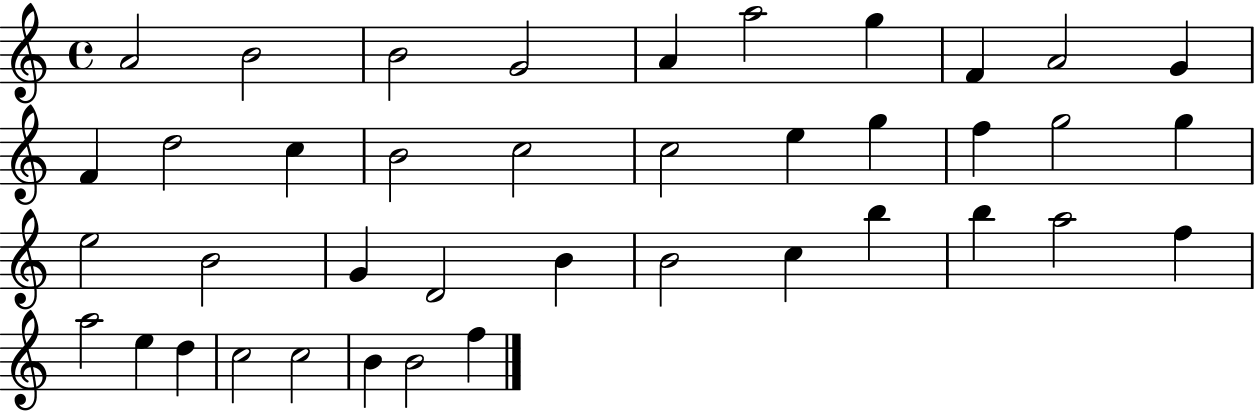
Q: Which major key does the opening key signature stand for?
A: C major